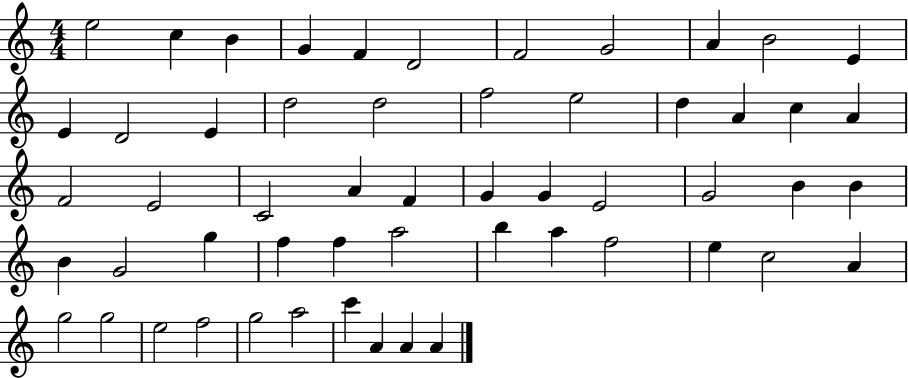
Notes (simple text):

E5/h C5/q B4/q G4/q F4/q D4/h F4/h G4/h A4/q B4/h E4/q E4/q D4/h E4/q D5/h D5/h F5/h E5/h D5/q A4/q C5/q A4/q F4/h E4/h C4/h A4/q F4/q G4/q G4/q E4/h G4/h B4/q B4/q B4/q G4/h G5/q F5/q F5/q A5/h B5/q A5/q F5/h E5/q C5/h A4/q G5/h G5/h E5/h F5/h G5/h A5/h C6/q A4/q A4/q A4/q